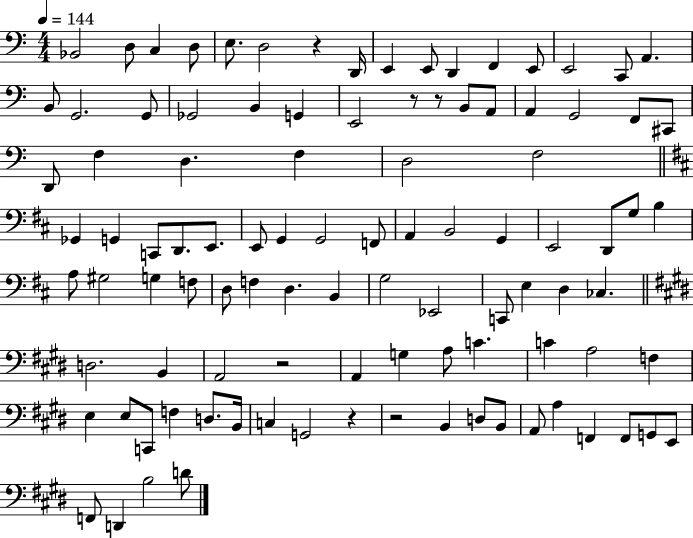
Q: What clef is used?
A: bass